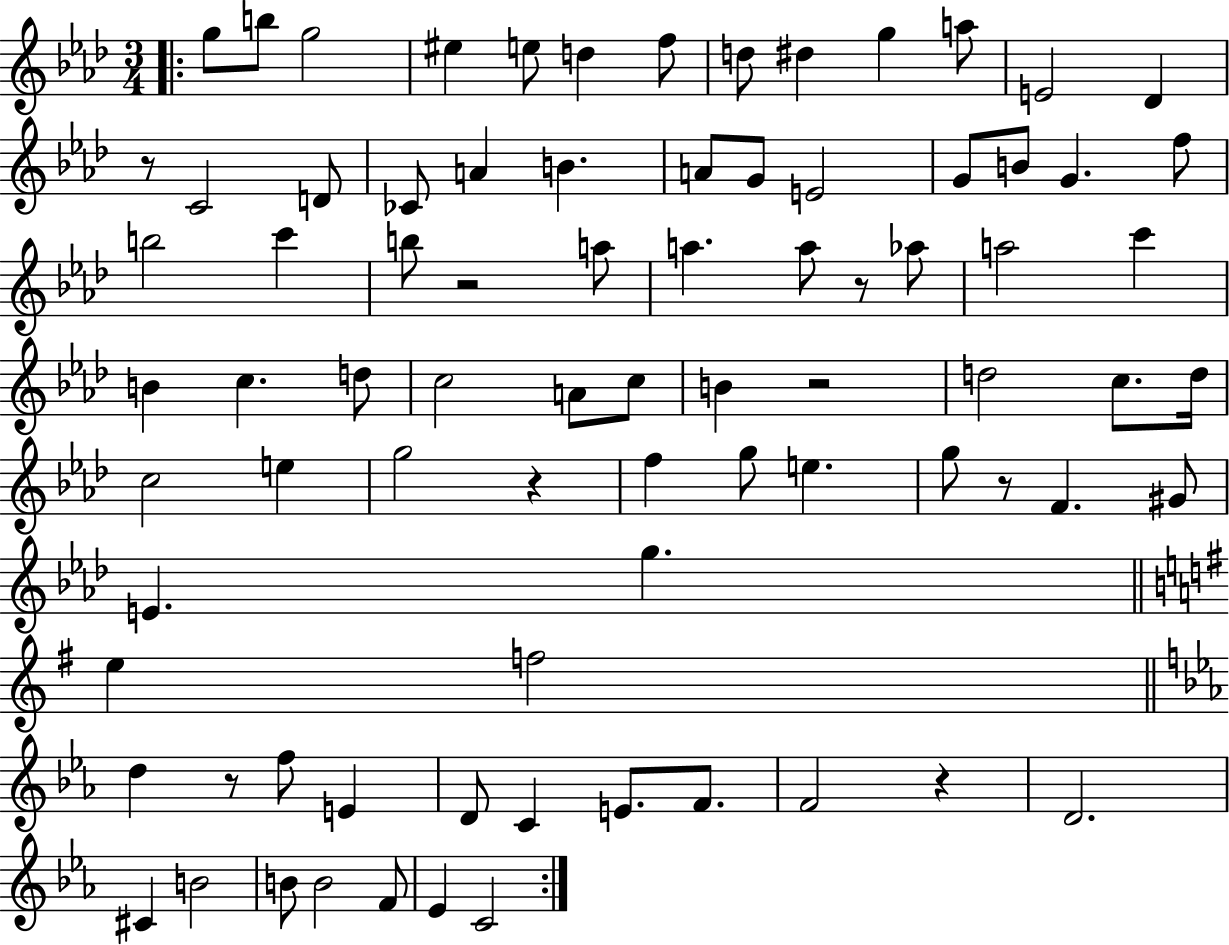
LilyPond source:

{
  \clef treble
  \numericTimeSignature
  \time 3/4
  \key aes \major
  \repeat volta 2 { \bar ".|:" g''8 b''8 g''2 | eis''4 e''8 d''4 f''8 | d''8 dis''4 g''4 a''8 | e'2 des'4 | \break r8 c'2 d'8 | ces'8 a'4 b'4. | a'8 g'8 e'2 | g'8 b'8 g'4. f''8 | \break b''2 c'''4 | b''8 r2 a''8 | a''4. a''8 r8 aes''8 | a''2 c'''4 | \break b'4 c''4. d''8 | c''2 a'8 c''8 | b'4 r2 | d''2 c''8. d''16 | \break c''2 e''4 | g''2 r4 | f''4 g''8 e''4. | g''8 r8 f'4. gis'8 | \break e'4. g''4. | \bar "||" \break \key g \major e''4 f''2 | \bar "||" \break \key ees \major d''4 r8 f''8 e'4 | d'8 c'4 e'8. f'8. | f'2 r4 | d'2. | \break cis'4 b'2 | b'8 b'2 f'8 | ees'4 c'2 | }
}